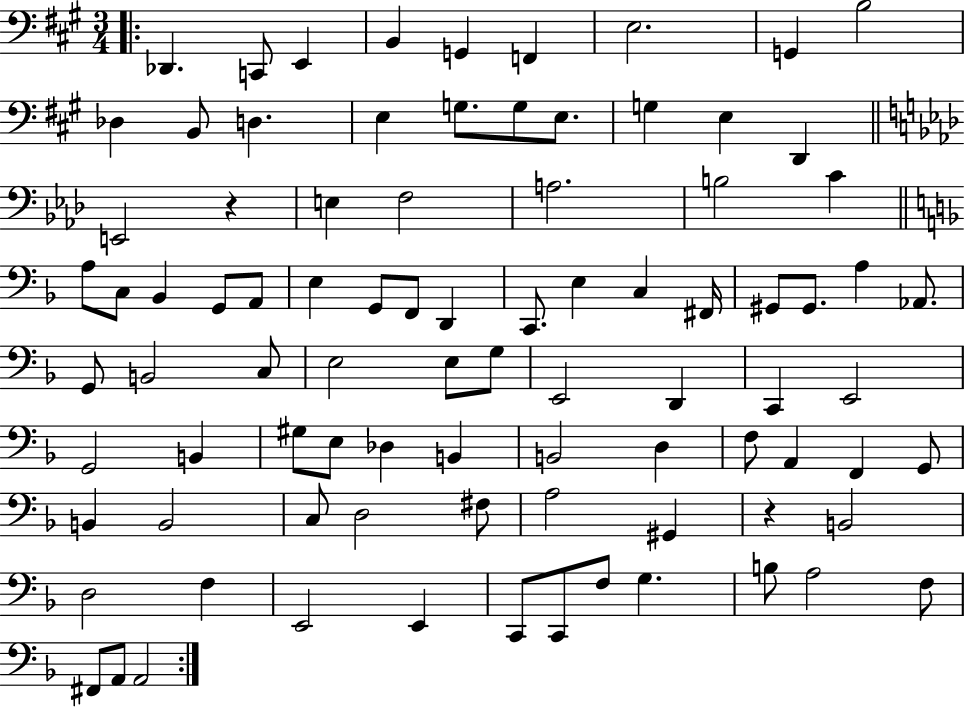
X:1
T:
M:3/4
L:1/8
K:A clef=bass
|: _D,,3 =C,, E,,2 | B,,2 =G,,2 =F,,2 | E,6 | =G,,2 B,4 |
_D,2 B,, =D,3 | E,2 =G,3/2 =G, E,3/2 | =G,2 E,2 D,,2 ||
K:Fm clef=bass
=E,,4 z2 | =E,2 F,4 | =A,6 | =B,4 C2 ||
K:F clef=bass
A, C, B,,2 G,, A,, | E,2 G,, F,, D,,2 | C,,3/2 E,2 C,2 ^F,,/2 | ^G,, ^G,,3/2 A,2 _A,,3/2 |
G,, =B,,4 C, | E,4 E, G, | E,,4 D,,2 | C,,2 E,,4 |
G,,4 =B,,2 | ^G, E, _D,2 =B,,2 | =B,,4 D,2 | F, A,,2 F,,2 G,, |
=B,,2 =B,,4 | C, D,4 ^F, | A,4 ^G,,2 | z2 =B,,4 |
D,4 F,2 | E,,4 E,,2 | C,, C,, F, G,3 | =B, A,4 F, |
^F,, A,, A,,4 :|